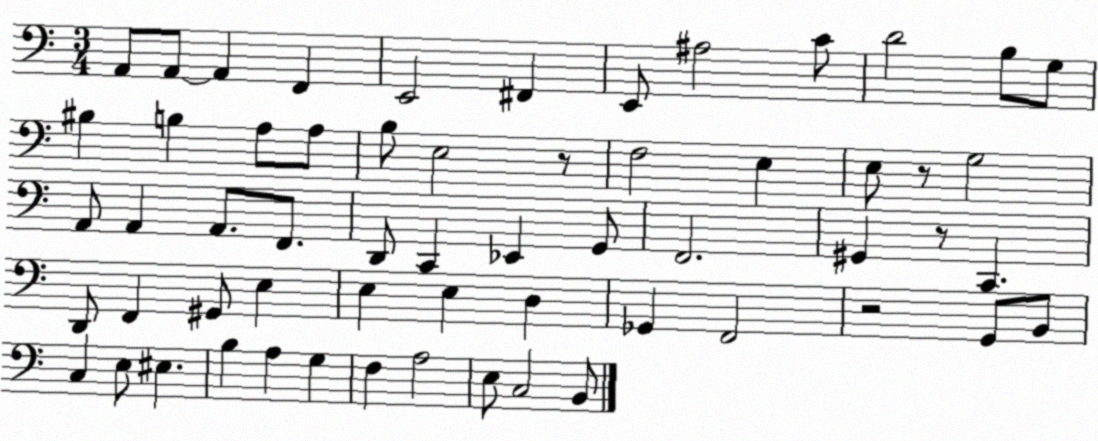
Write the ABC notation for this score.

X:1
T:
M:3/4
L:1/8
K:C clef=bass
A,, A,,- A,,2 F,,2 | E,,4 ^F,,2 | E,, ^A,4 C | D4 B, G, |
^B,2 =B,2 A, A, | B, E,4 z | F,4 E,2 | E, z G,4 |
A,, A,,2 A,,3/2 F,,3/2 | D,, C,,2 _E,,2 G,, | F,,6 | ^G,,2 z C,,3 |
D,, F,,2 ^G,, E,2 | E,2 E,2 D,2 | _G,,2 F,,4 | z4 G,, B,, |
C,2 E, ^E,3 | B,2 A,2 G,2 | F,2 A,4 | E, C,4 B,, |]